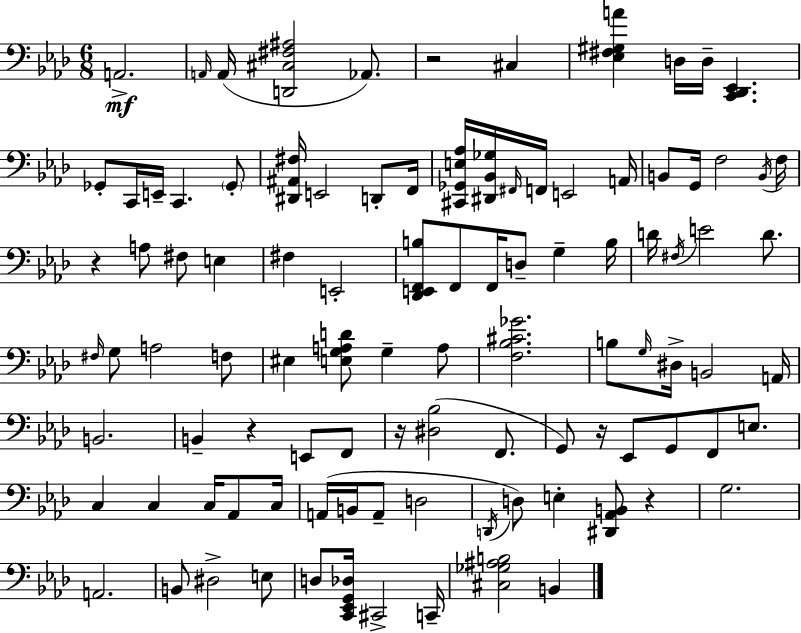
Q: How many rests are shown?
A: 6